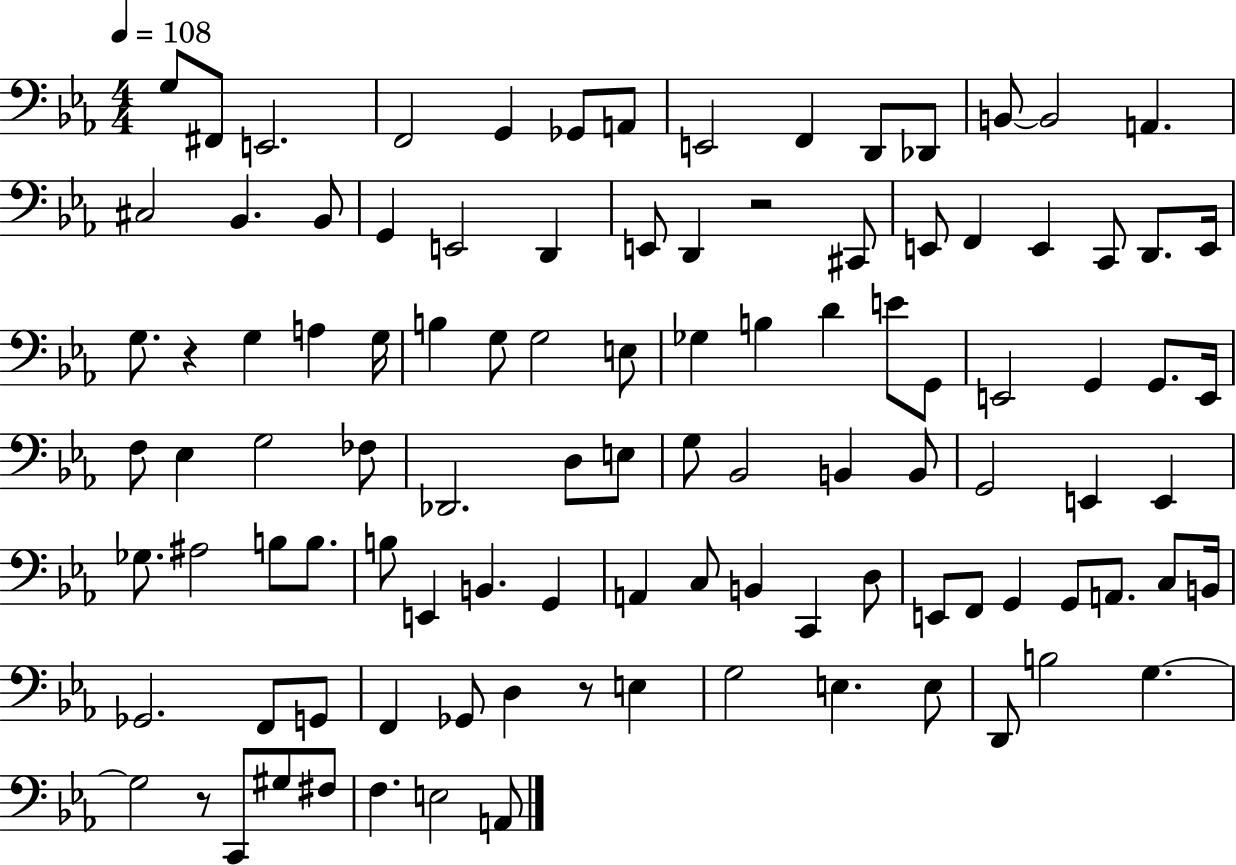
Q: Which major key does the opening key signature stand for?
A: Eb major